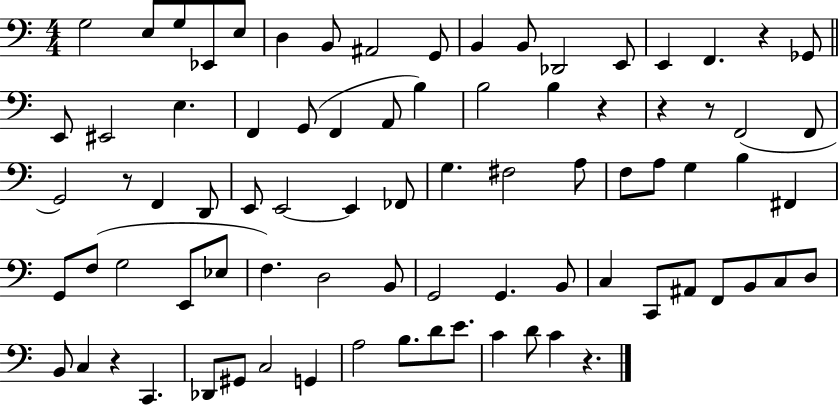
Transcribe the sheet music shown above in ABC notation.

X:1
T:
M:4/4
L:1/8
K:C clef=bass
G,4 E, G, _E,, =E, | D,2 B,, ^A,,4 G,, | B,,2 B,, _D,,4 E,, | E,,2 F,,3 z2 _G,, ||
K:Am clef=bass
E,, ^E,,4 =E,3 | F,,2 (G,, F,,2 A,, B,2) | B,4 B,2 z2 | z2 z (F,,4 F,, |
G,,4) z F,,2 D,, | E,, E,,4- E,,2 _F,, | G,3 ^F,4 A, | F, A, G,2 B,2 ^F,,2 |
G,, (F, G,4 E,, _E, | F,3) D,4 B,, | G,,4 G,,3 B,, | C,2 C,, ^A,, F,, B,, C, D, |
B,, C,2 z2 C,,3 | _D,, ^G,, C,4 =G,,2 | A,4 B,3/2 D E3/2 | C2 D C2 z3 |]